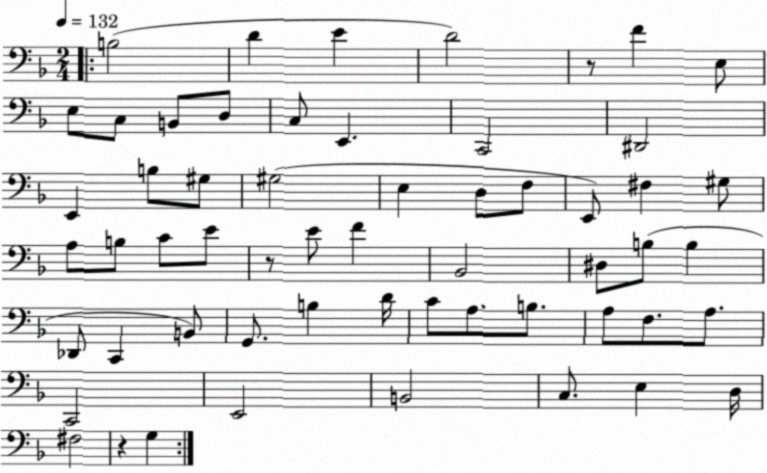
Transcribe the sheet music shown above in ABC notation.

X:1
T:
M:2/4
L:1/8
Q:1/4=132
K:F clef=bass
|: (=B,4 | D2 E2 | D4) | z F2 E, |
E, C, =B,, D, | C, E,,3 | C,,4 | ^D,,4 |
E,,2 =B, ^G, | (^G,4 | E,2 D, F, | E,,) ^F,2 ^G, |
A, =B, C E | z E F2 | B,,4 | ^D, (=B, =B,2 |
_D,, C,,2 =B,,) | G,,3/2 =B,2 D/2 | C A,3/2 =B,3/2 | A, F,3/2 A,3/2 |
C,,4 | E,,4 | =B,,4 | C,3/2 E,2 D,/2 |
^F,4 | z2 G,2 :|